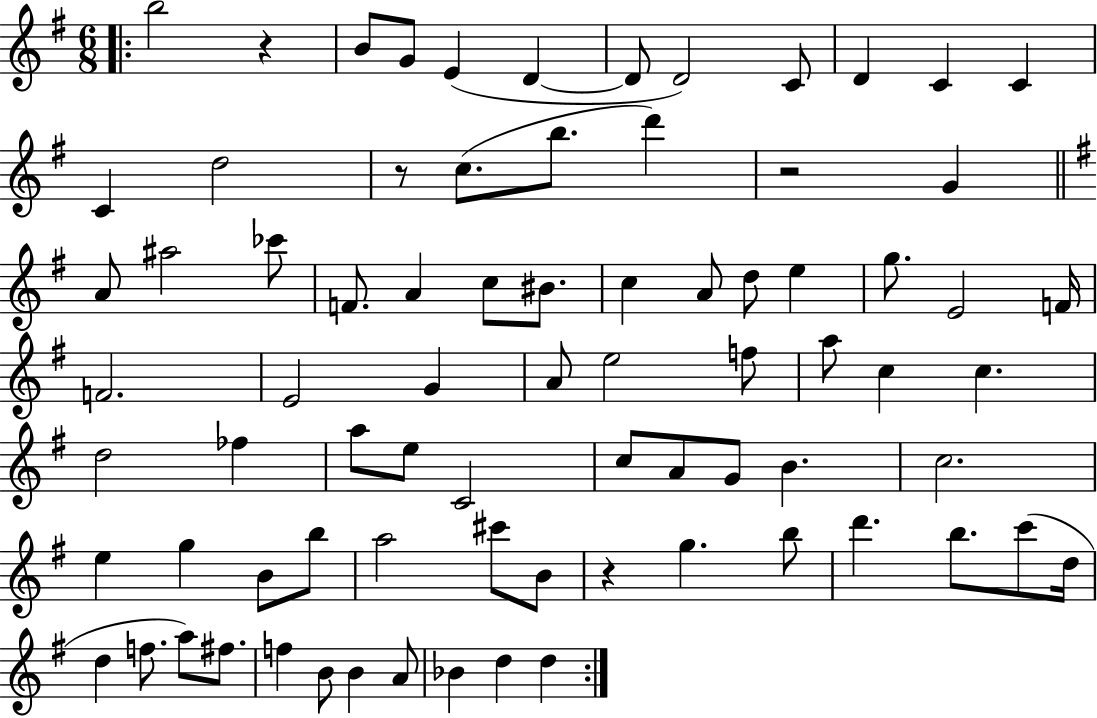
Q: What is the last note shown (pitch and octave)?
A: D5